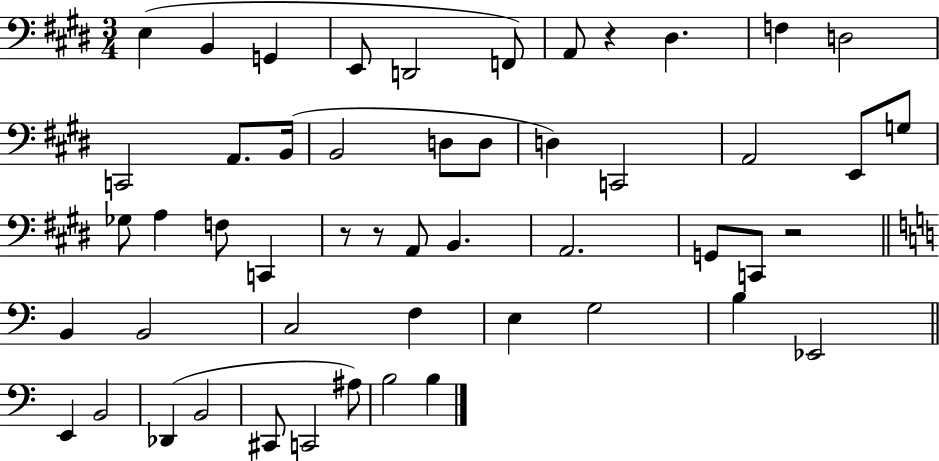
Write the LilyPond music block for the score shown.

{
  \clef bass
  \numericTimeSignature
  \time 3/4
  \key e \major
  e4( b,4 g,4 | e,8 d,2 f,8) | a,8 r4 dis4. | f4 d2 | \break c,2 a,8. b,16( | b,2 d8 d8 | d4) c,2 | a,2 e,8 g8 | \break ges8 a4 f8 c,4 | r8 r8 a,8 b,4. | a,2. | g,8 c,8 r2 | \break \bar "||" \break \key a \minor b,4 b,2 | c2 f4 | e4 g2 | b4 ees,2 | \break \bar "||" \break \key c \major e,4 b,2 | des,4( b,2 | cis,8 c,2 ais8) | b2 b4 | \break \bar "|."
}